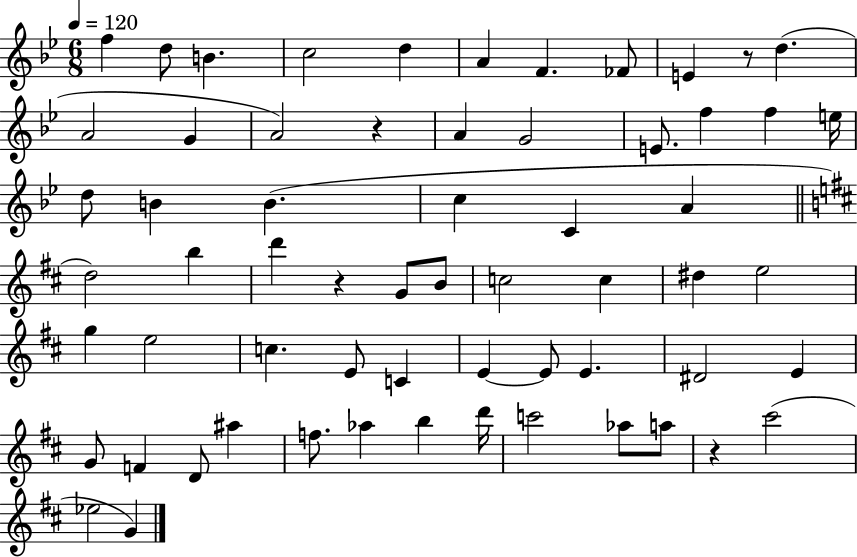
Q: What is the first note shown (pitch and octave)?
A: F5